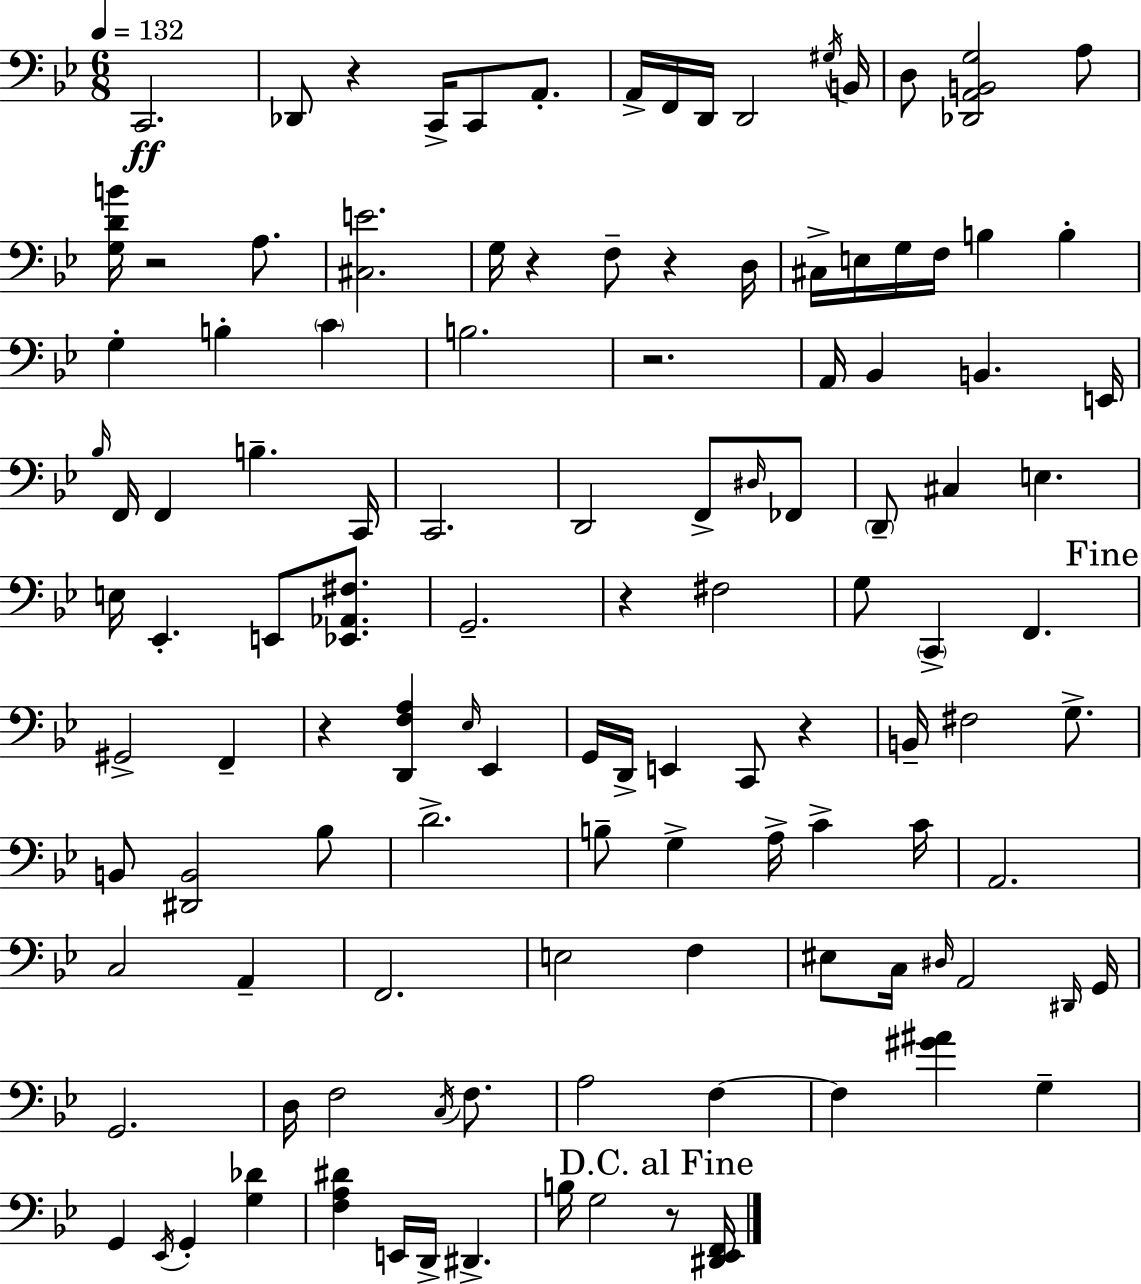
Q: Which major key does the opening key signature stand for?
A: Bb major